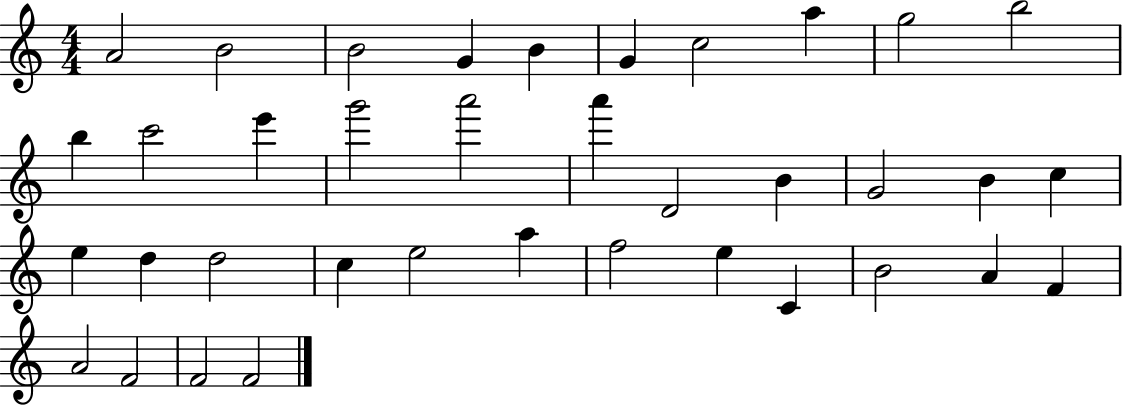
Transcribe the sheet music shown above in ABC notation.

X:1
T:
M:4/4
L:1/8
K:C
A4 B4 | B4 G2 B2 | G2 c4 a2 | g4 b4 |
b2 c'4 e'2 | g'4 a'4 | a'2 D4 B2 | G4 B2 c2 |
e2 d2 d4 | c2 e4 a2 | f4 e2 C2 | B4 A2 F2 |
A4 F4 | F4 F4 |]